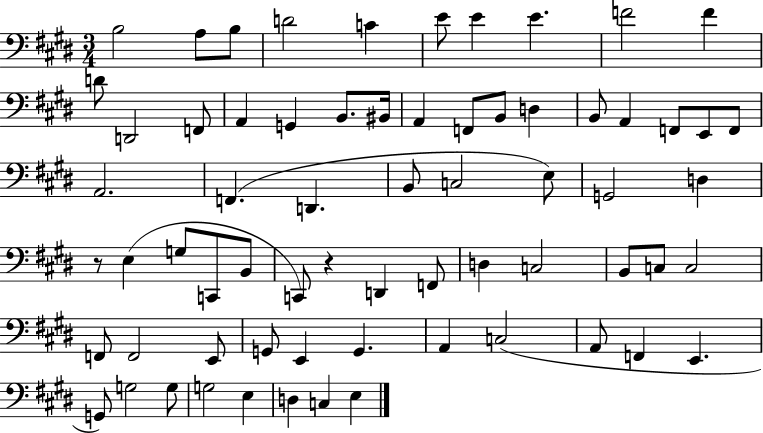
{
  \clef bass
  \numericTimeSignature
  \time 3/4
  \key e \major
  b2 a8 b8 | d'2 c'4 | e'8 e'4 e'4. | f'2 f'4 | \break d'8 d,2 f,8 | a,4 g,4 b,8. bis,16 | a,4 f,8 b,8 d4 | b,8 a,4 f,8 e,8 f,8 | \break a,2. | f,4.( d,4. | b,8 c2 e8) | g,2 d4 | \break r8 e4( g8 c,8 b,8 | c,8) r4 d,4 f,8 | d4 c2 | b,8 c8 c2 | \break f,8 f,2 e,8 | g,8 e,4 g,4. | a,4 c2( | a,8 f,4 e,4. | \break g,8) g2 g8 | g2 e4 | d4 c4 e4 | \bar "|."
}